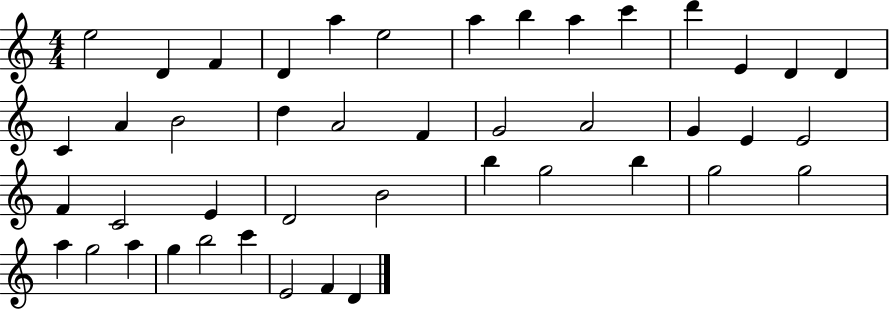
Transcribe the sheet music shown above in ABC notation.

X:1
T:
M:4/4
L:1/8
K:C
e4 D2 F2 | D2 a2 e4 | a2 b2 a2 c'2 | d'2 E2 D2 D2 |
C2 A2 B4 | d2 A4 F2 | G4 A4 | G2 E2 E4 |
F2 C4 E2 | D4 B4 | b2 g4 b2 | g4 g4 |
a2 g4 a2 | g2 b4 c'2 | E4 F2 D2 |]